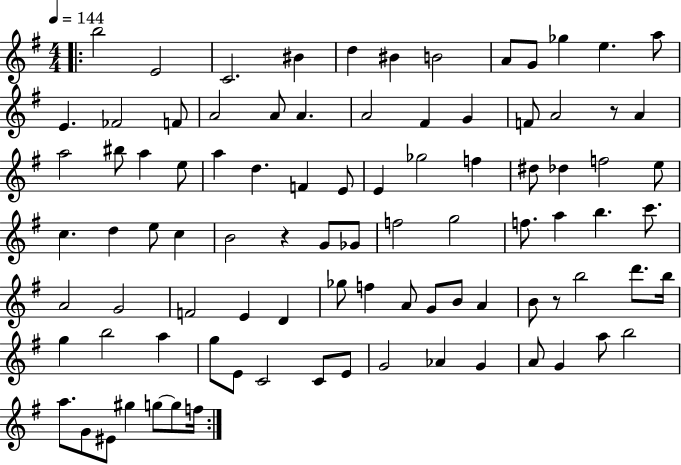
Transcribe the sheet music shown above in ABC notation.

X:1
T:
M:4/4
L:1/8
Q:1/4=144
K:G
|: b4 E4 | C6 ^B2 | d2 ^B2 =B4 | A G _g2 e3 a |
E3 _F4 =F | A4 A A3 | A4 F2 G2 | =F A4 z A2 |
a4 ^b a2 e | a2 d3 =F2 E | E2 _g4 =f2 | ^d _d2 =f4 e |
c3 d2 e c2 | B4 z2 G _G | =f4 g4 | =f3/2 a2 b3 c'3/2 |
A4 G4 | =F4 E2 D2 | _g =f2 A =G B A2 | B z b4 d'3/2 b/2 |
g2 b4 a2 | g E C4 C E | G4 _A2 G2 | A G2 a b4 |
a3/2 G ^E ^g2 =g- =g =f/2 :|